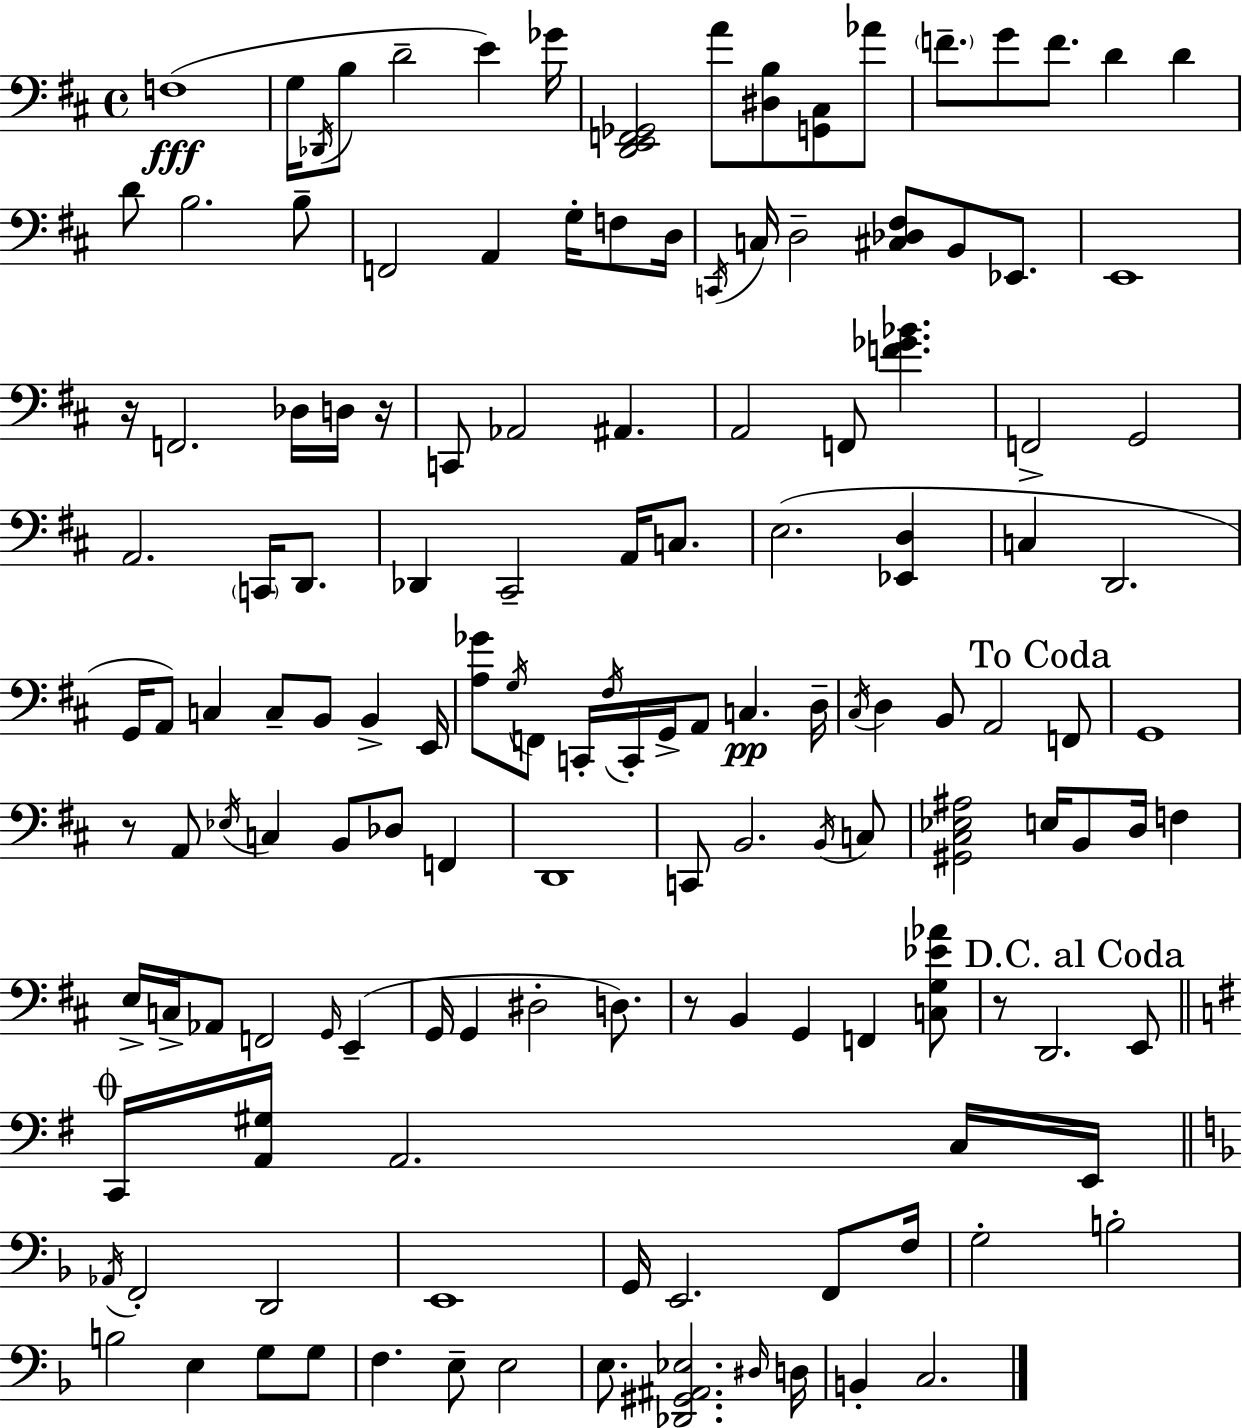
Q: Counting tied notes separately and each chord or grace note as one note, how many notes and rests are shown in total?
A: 142